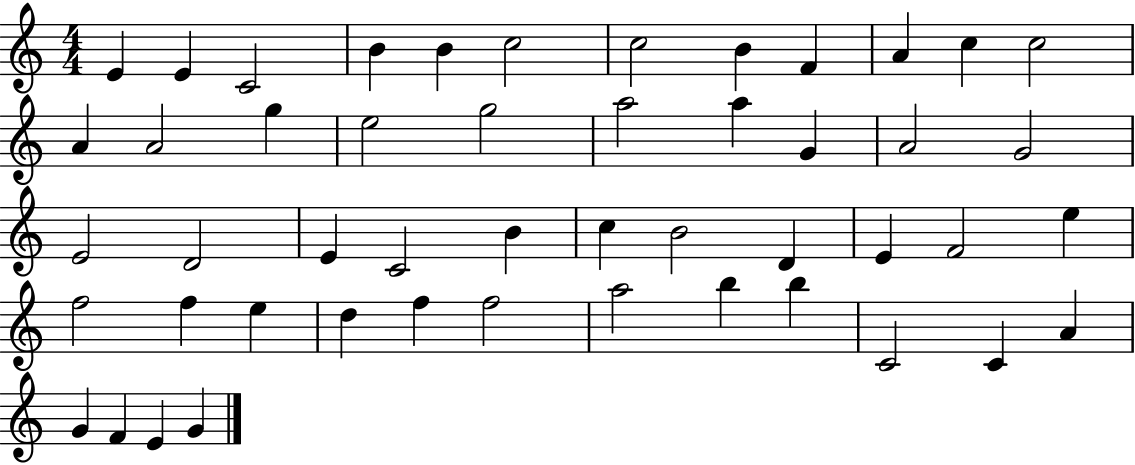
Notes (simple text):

E4/q E4/q C4/h B4/q B4/q C5/h C5/h B4/q F4/q A4/q C5/q C5/h A4/q A4/h G5/q E5/h G5/h A5/h A5/q G4/q A4/h G4/h E4/h D4/h E4/q C4/h B4/q C5/q B4/h D4/q E4/q F4/h E5/q F5/h F5/q E5/q D5/q F5/q F5/h A5/h B5/q B5/q C4/h C4/q A4/q G4/q F4/q E4/q G4/q